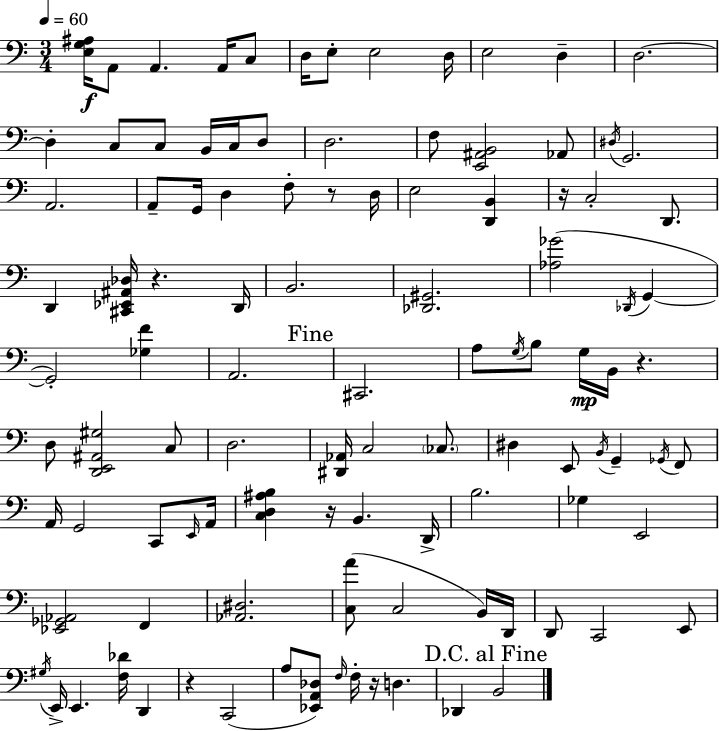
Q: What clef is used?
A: bass